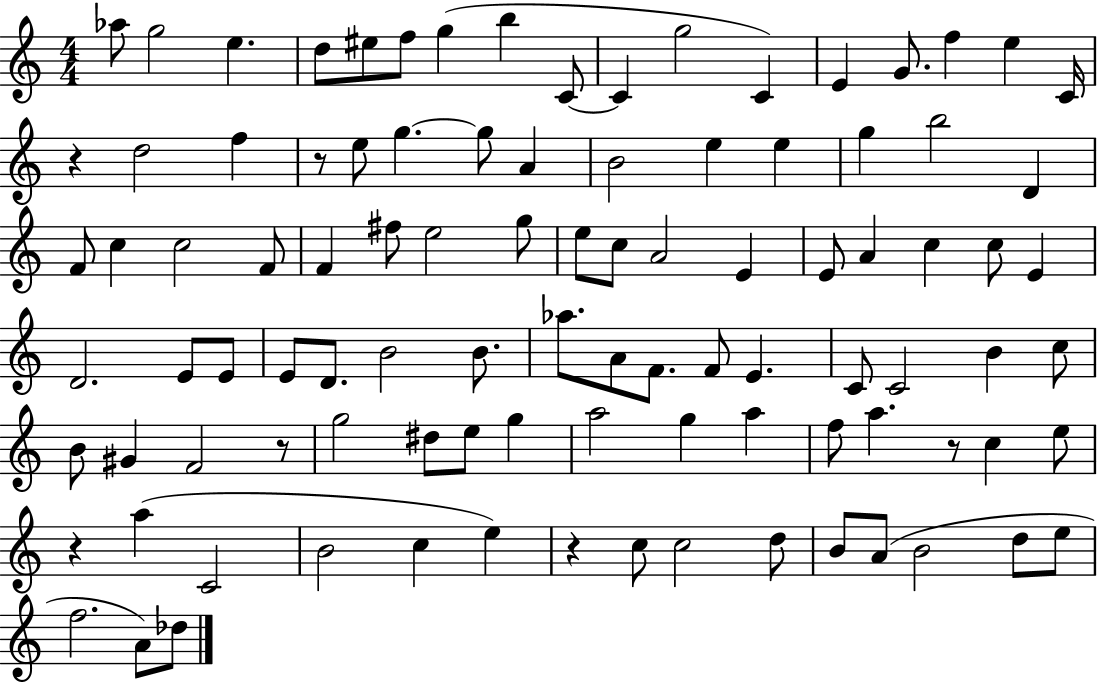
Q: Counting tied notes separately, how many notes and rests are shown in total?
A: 98